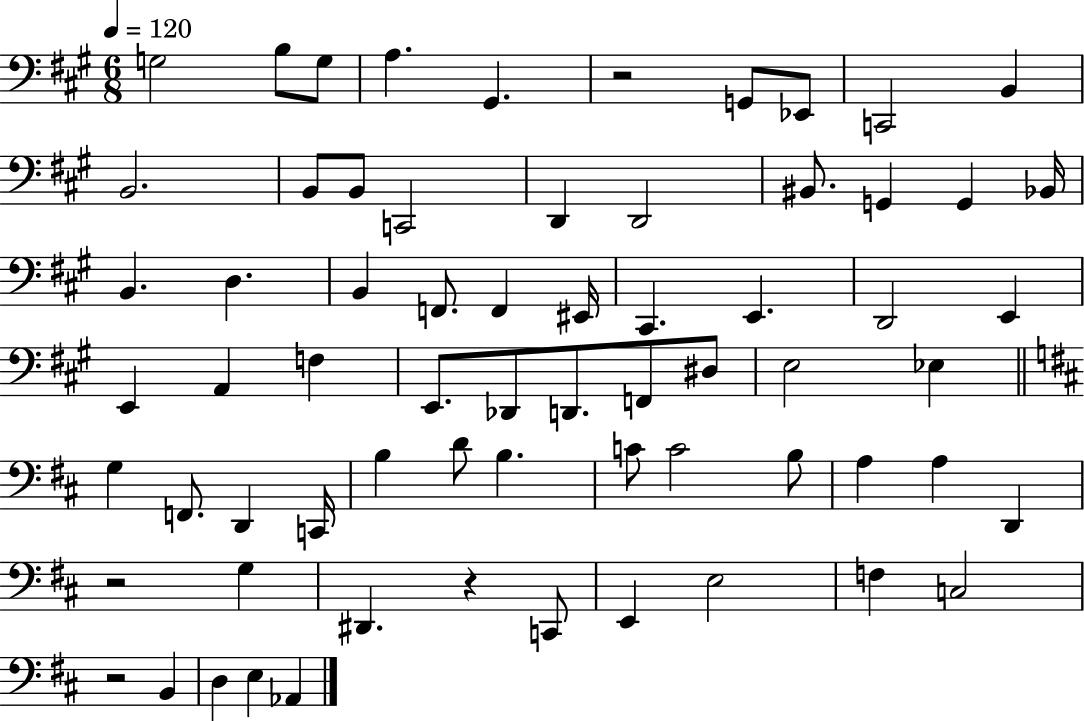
G3/h B3/e G3/e A3/q. G#2/q. R/h G2/e Eb2/e C2/h B2/q B2/h. B2/e B2/e C2/h D2/q D2/h B#2/e. G2/q G2/q Bb2/s B2/q. D3/q. B2/q F2/e. F2/q E#2/s C#2/q. E2/q. D2/h E2/q E2/q A2/q F3/q E2/e. Db2/e D2/e. F2/e D#3/e E3/h Eb3/q G3/q F2/e. D2/q C2/s B3/q D4/e B3/q. C4/e C4/h B3/e A3/q A3/q D2/q R/h G3/q D#2/q. R/q C2/e E2/q E3/h F3/q C3/h R/h B2/q D3/q E3/q Ab2/q